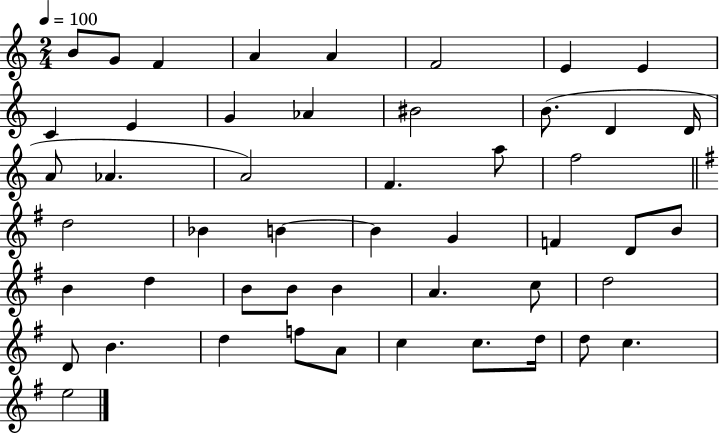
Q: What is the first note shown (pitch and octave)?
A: B4